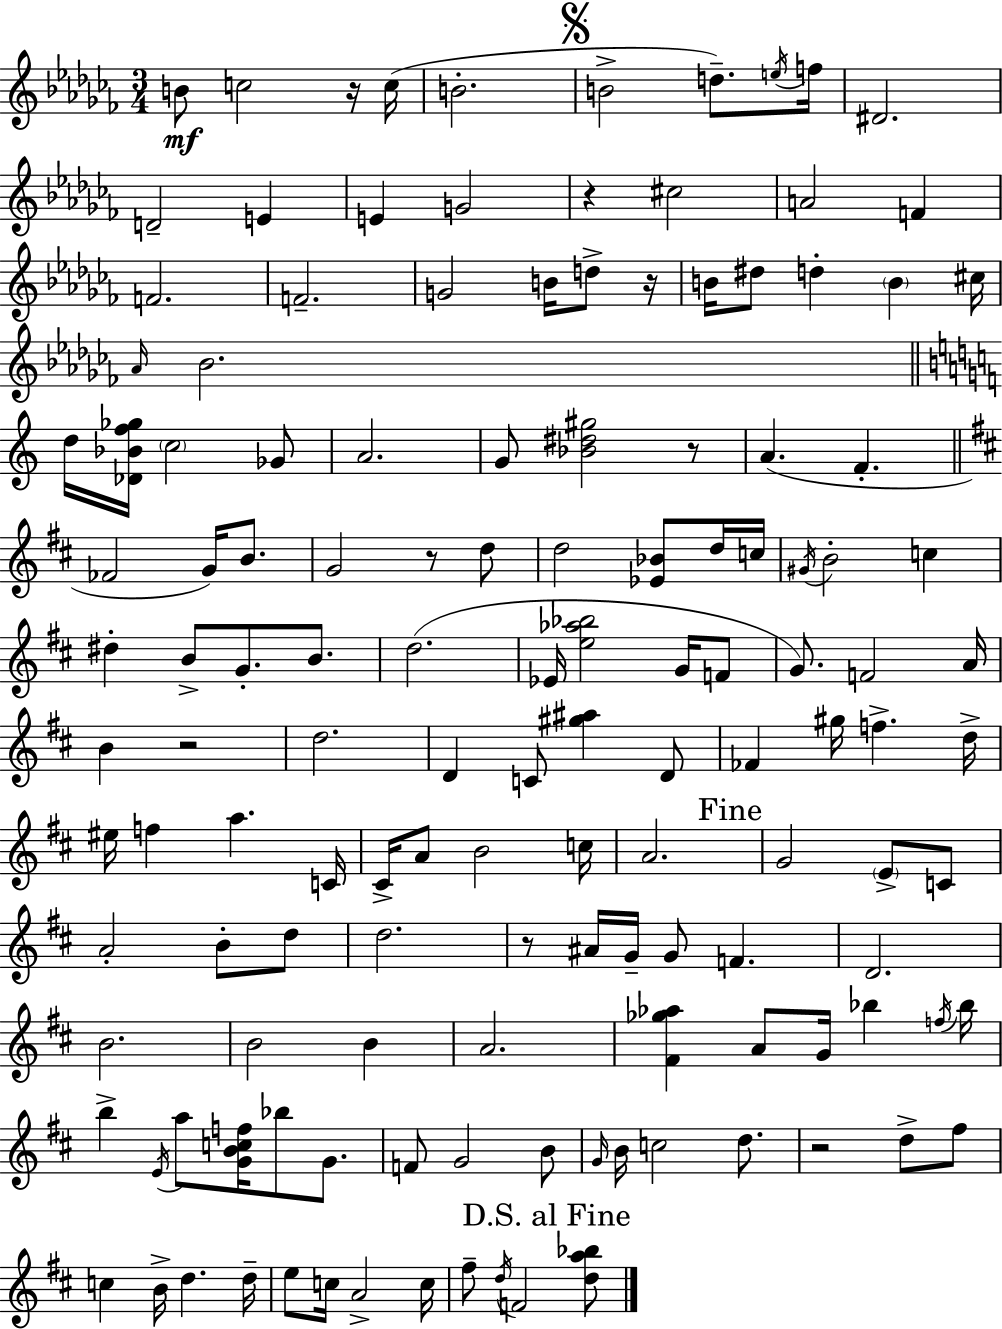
X:1
T:
M:3/4
L:1/8
K:Abm
!mf!=B =c4 z/2 (=c/2 | .=B6 !segno!| !accent!=B4 !tenuto!=d3/2) {/=e/2} =f/2 | ^D6 |
!tenuto!=D4 =E2 | =E2 =G4 | z2 ^c4 | =A4 =F2 |
=F6 | !tenuto!=F6 | =G4 =B/2 !accent!=d z/2 | =B/2 ^d .=d2 =B2 ^c/2 |
{A/2} B6 ||
K:Am
d/2 [_D_Bf_g]/2 c4 _G | A6 | G [_B^d^g]4 z | (A3 .F3 ||
K:Bm
_F4 G/2) B3/2 | G4 z d | d4 [_E_B] d/2 =c/2 | {/^G/2} .B4 =c2 |
.^d2 !accent!B .G3/2 B3/2 | (d6 | _E/2 [=e_a_b]4 G/2 =F | G3/2) =F4 A/2 |
B2 z4 | d6 | D2 =C [^g^a]2 D | _F2 ^g/2 !accent!=f3 !accent!d/2 |
^e/2 =f2 a3 =C/2 | !accent!C/2 A B4 =c/2 | A6 "^Fine"| G4 !accent!E =C |
.A4 .B d | d6 | z ^A/2 !tenuto!G/2 G =F3 | D6 |
B6 | B4 B2 | A6 | [F_g_a]2 =A =G/2 _b2 {/=f/2} _b/2 |
!accent!b2 {/E/2} a [GB=c=f]/2 _b G3/2 | =F G4 B | {G/2} B/2 =c4 d3/2 | z4 !accent!d f |
=c2 !accent!B/2 d3 !tenuto!d/2 | e =c/2 !accent!A4 =c/2 | !tenuto!f {/d/2} =F4 [da_b] "^D.S. al Fine"|]